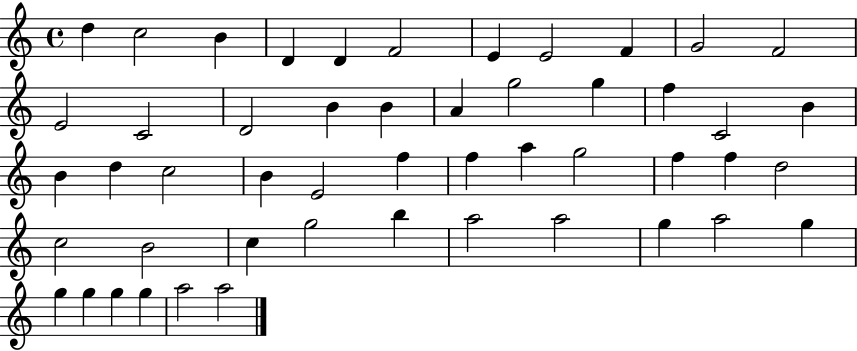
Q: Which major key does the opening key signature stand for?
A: C major